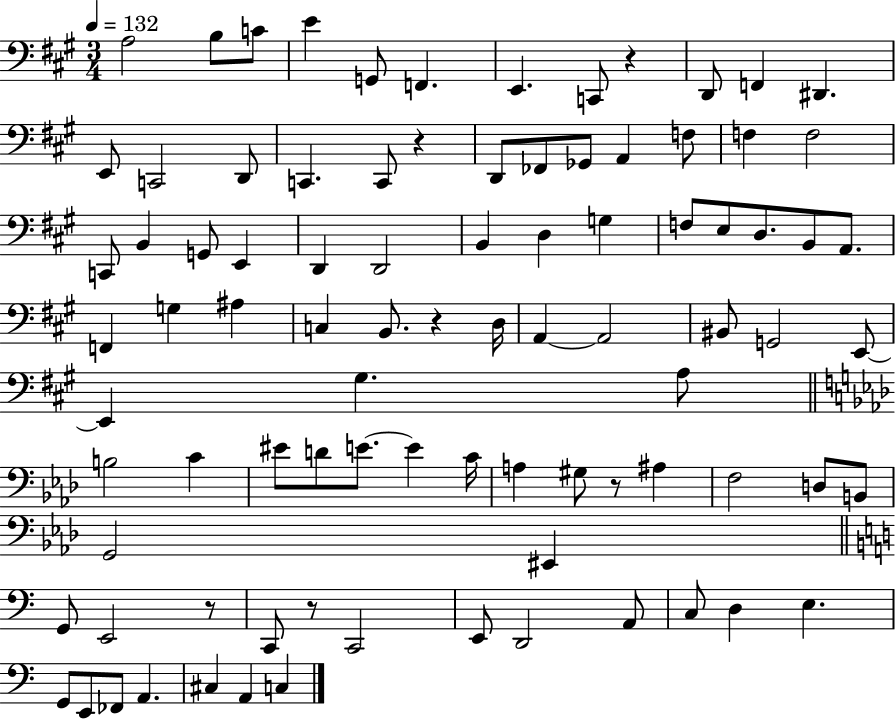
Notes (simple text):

A3/h B3/e C4/e E4/q G2/e F2/q. E2/q. C2/e R/q D2/e F2/q D#2/q. E2/e C2/h D2/e C2/q. C2/e R/q D2/e Fb2/e Gb2/e A2/q F3/e F3/q F3/h C2/e B2/q G2/e E2/q D2/q D2/h B2/q D3/q G3/q F3/e E3/e D3/e. B2/e A2/e. F2/q G3/q A#3/q C3/q B2/e. R/q D3/s A2/q A2/h B#2/e G2/h E2/e E2/q G#3/q. A3/e B3/h C4/q E#4/e D4/e E4/e. E4/q C4/s A3/q G#3/e R/e A#3/q F3/h D3/e B2/e G2/h E#2/q G2/e E2/h R/e C2/e R/e C2/h E2/e D2/h A2/e C3/e D3/q E3/q. G2/e E2/e Fb2/e A2/q. C#3/q A2/q C3/q